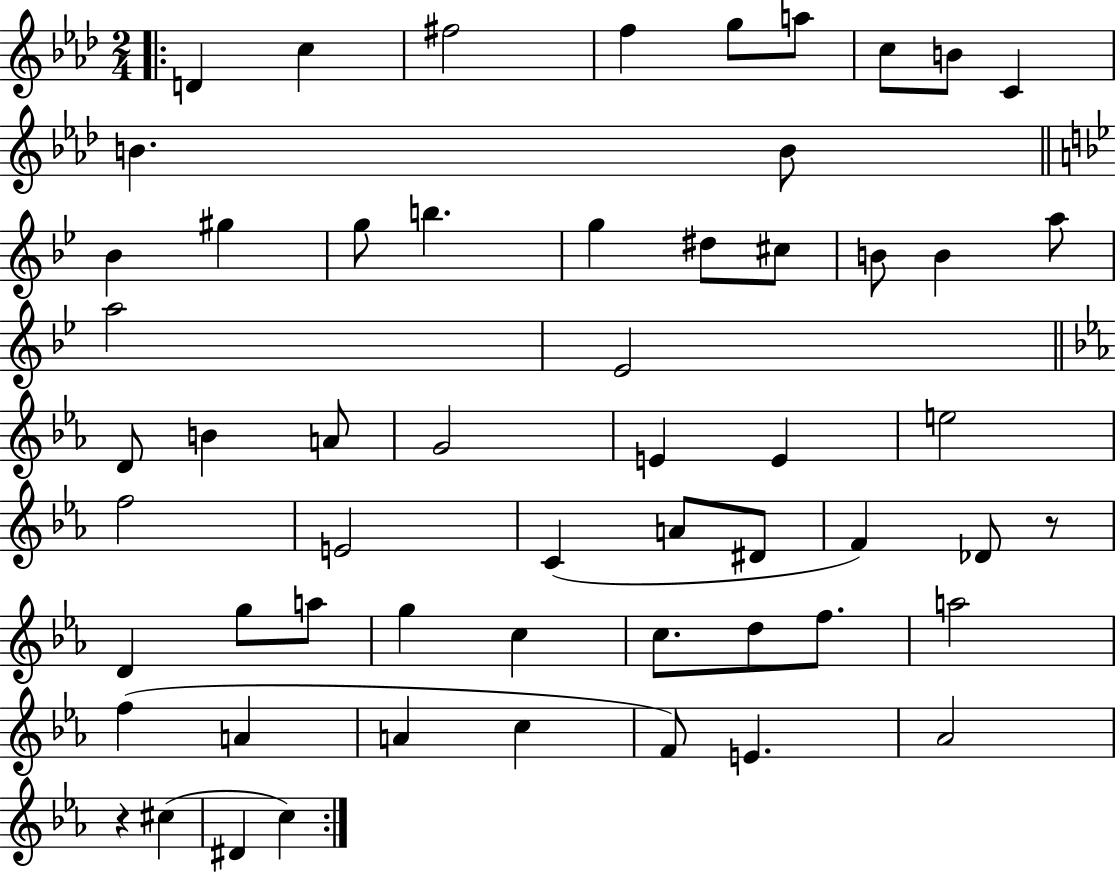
{
  \clef treble
  \numericTimeSignature
  \time 2/4
  \key aes \major
  \repeat volta 2 { \bar ".|:" d'4 c''4 | fis''2 | f''4 g''8 a''8 | c''8 b'8 c'4 | \break b'4. b'8 | \bar "||" \break \key bes \major bes'4 gis''4 | g''8 b''4. | g''4 dis''8 cis''8 | b'8 b'4 a''8 | \break a''2 | ees'2 | \bar "||" \break \key ees \major d'8 b'4 a'8 | g'2 | e'4 e'4 | e''2 | \break f''2 | e'2 | c'4( a'8 dis'8 | f'4) des'8 r8 | \break d'4 g''8 a''8 | g''4 c''4 | c''8. d''8 f''8. | a''2 | \break f''4( a'4 | a'4 c''4 | f'8) e'4. | aes'2 | \break r4 cis''4( | dis'4 c''4) | }
}